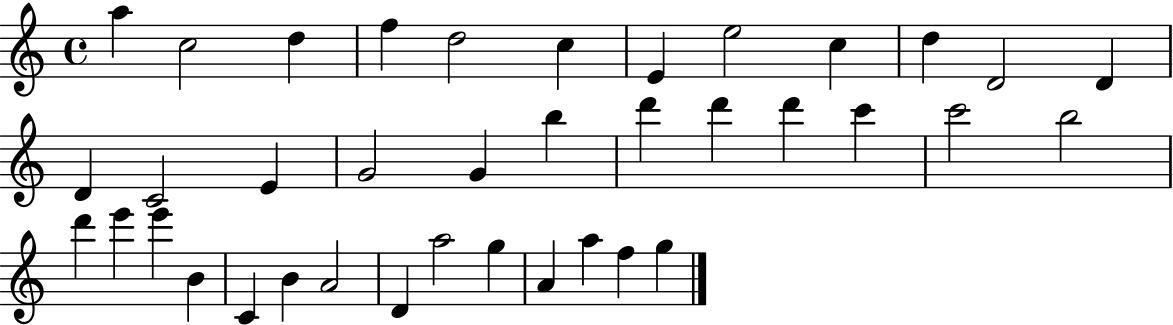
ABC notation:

X:1
T:
M:C
L:1/8
K:C
a2 c4 d2 | f2 d4 c2 | E2 e4 c2 | d2 D4 D2 |
D2 C4 E2 | G4 G2 b2 | d'2 d'2 d'2 c'2 | c'4 b4 |
d'2 e'2 e'2 B2 | C2 B2 A4 | D2 a4 g2 | A2 a2 f2 g2 |]